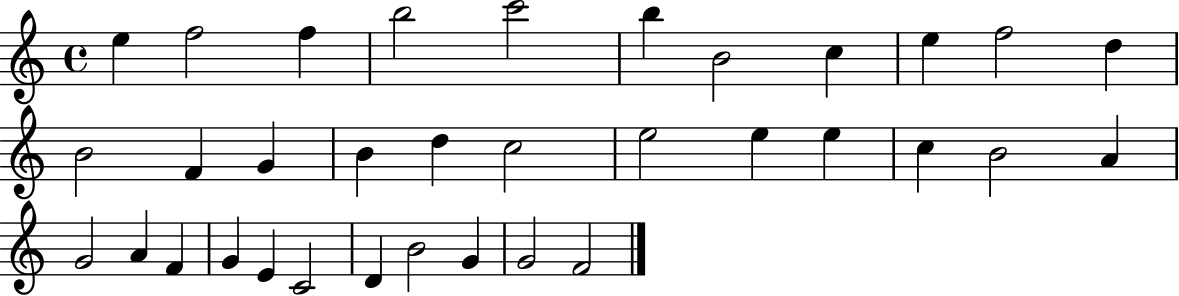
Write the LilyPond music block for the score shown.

{
  \clef treble
  \time 4/4
  \defaultTimeSignature
  \key c \major
  e''4 f''2 f''4 | b''2 c'''2 | b''4 b'2 c''4 | e''4 f''2 d''4 | \break b'2 f'4 g'4 | b'4 d''4 c''2 | e''2 e''4 e''4 | c''4 b'2 a'4 | \break g'2 a'4 f'4 | g'4 e'4 c'2 | d'4 b'2 g'4 | g'2 f'2 | \break \bar "|."
}